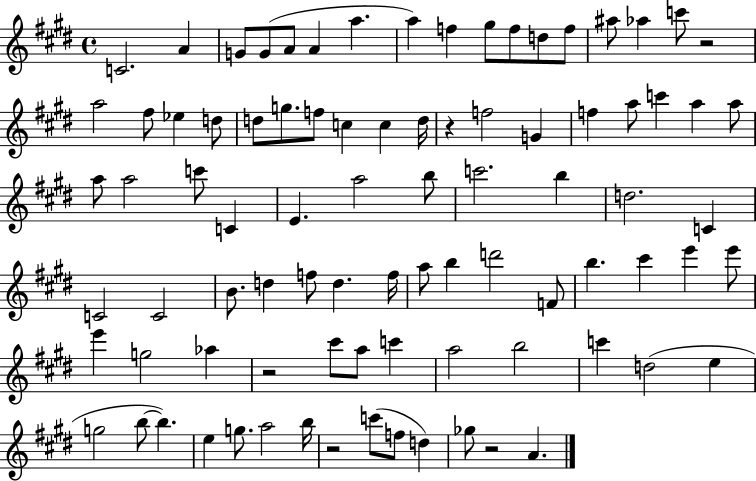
X:1
T:
M:C
L:1/8
K:E
=C6 A2 | =G (=G A A2 a3 | a2) =f2 g =f =d =f | ^a _a2 =c' z4 |
a4 f _e2 =d | =d =g3/2 =f =c2 =c2 =d/2 | z2 =f4 =G2 | =f2 a =c'2 a2 a |
a a4 =c' =C2 | E3 a4 b | =c'6 b2 | =d6 =C2 |
=C4 =C4 | B3/2 =d2 =f =d3 =f/2 | a b2 =d'4 =F | b3 c'2 e'2 e' |
e'2 =g4 _a2 | z4 c' a =c'2 | a4 b4 | =c'2 (=d4 e2 |
=g4 b- b3) | e2 =g3/2 a4 b/2 | z4 (=c' =f =d2) | _g z4 A3 |]